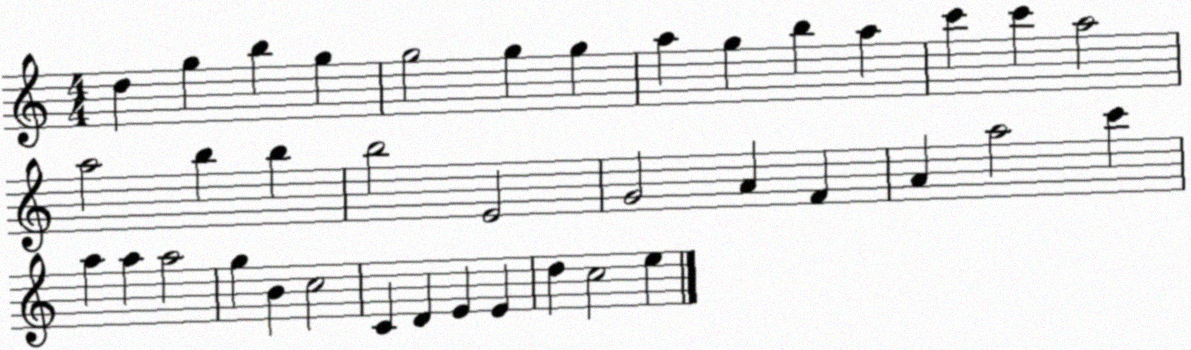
X:1
T:
M:4/4
L:1/8
K:C
d2 g2 b2 g2 | g4 g2 g2 | a2 g2 b2 a2 | c'2 c'2 a4 |
a4 b2 b2 | b4 E4 | G4 A2 F2 | A2 a4 c'2 |
a2 a2 a4 | g2 B2 c4 | C2 D2 E2 E2 | d2 c4 e2 |]